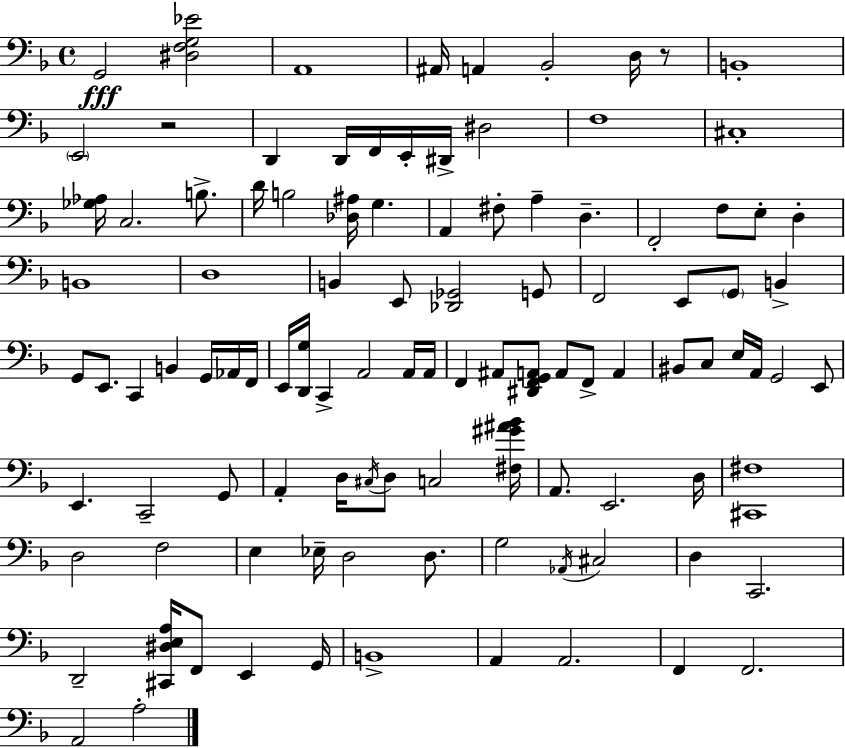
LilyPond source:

{
  \clef bass
  \time 4/4
  \defaultTimeSignature
  \key f \major
  g,2\fff <dis f g ees'>2 | a,1 | ais,16 a,4 bes,2-. d16 r8 | b,1-. | \break \parenthesize e,2 r2 | d,4 d,16 f,16 e,16-. dis,16-> dis2 | f1 | cis1-. | \break <ges aes>16 c2. b8.-> | d'16 b2 <des ais>16 g4. | a,4 fis8-. a4-- d4.-- | f,2-. f8 e8-. d4-. | \break b,1 | d1 | b,4 e,8 <des, ges,>2 g,8 | f,2 e,8 \parenthesize g,8 b,4-> | \break g,8 e,8. c,4 b,4 g,16 aes,16 f,16 | e,16 <d, g>16 c,4-> a,2 a,16 a,16 | f,4 ais,8 <dis, f, g, a,>8 a,8 f,8-> a,4 | bis,8 c8 e16 a,16 g,2 e,8 | \break e,4. c,2-- g,8 | a,4-. d16 \acciaccatura { cis16 } d8 c2 <fis gis' ais' bes'>16 | a,8. e,2. d16 | <cis, fis>1 | \break d2 f2 | e4 ees16-- d2 d8. | g2 \acciaccatura { aes,16 } cis2 | d4 c,2. | \break d,2-- <cis, dis e a>16 f,8 e,4 g,16 | b,1-> | a,4 a,2. | f,4 f,2. | \break a,2 a2-. | \bar "|."
}